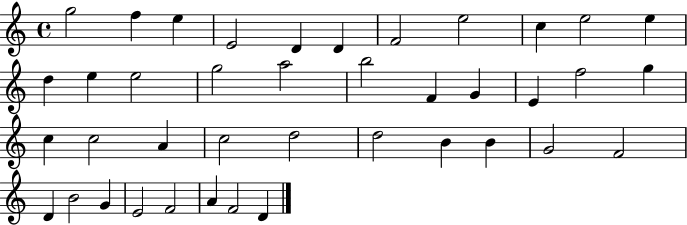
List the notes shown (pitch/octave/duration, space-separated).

G5/h F5/q E5/q E4/h D4/q D4/q F4/h E5/h C5/q E5/h E5/q D5/q E5/q E5/h G5/h A5/h B5/h F4/q G4/q E4/q F5/h G5/q C5/q C5/h A4/q C5/h D5/h D5/h B4/q B4/q G4/h F4/h D4/q B4/h G4/q E4/h F4/h A4/q F4/h D4/q